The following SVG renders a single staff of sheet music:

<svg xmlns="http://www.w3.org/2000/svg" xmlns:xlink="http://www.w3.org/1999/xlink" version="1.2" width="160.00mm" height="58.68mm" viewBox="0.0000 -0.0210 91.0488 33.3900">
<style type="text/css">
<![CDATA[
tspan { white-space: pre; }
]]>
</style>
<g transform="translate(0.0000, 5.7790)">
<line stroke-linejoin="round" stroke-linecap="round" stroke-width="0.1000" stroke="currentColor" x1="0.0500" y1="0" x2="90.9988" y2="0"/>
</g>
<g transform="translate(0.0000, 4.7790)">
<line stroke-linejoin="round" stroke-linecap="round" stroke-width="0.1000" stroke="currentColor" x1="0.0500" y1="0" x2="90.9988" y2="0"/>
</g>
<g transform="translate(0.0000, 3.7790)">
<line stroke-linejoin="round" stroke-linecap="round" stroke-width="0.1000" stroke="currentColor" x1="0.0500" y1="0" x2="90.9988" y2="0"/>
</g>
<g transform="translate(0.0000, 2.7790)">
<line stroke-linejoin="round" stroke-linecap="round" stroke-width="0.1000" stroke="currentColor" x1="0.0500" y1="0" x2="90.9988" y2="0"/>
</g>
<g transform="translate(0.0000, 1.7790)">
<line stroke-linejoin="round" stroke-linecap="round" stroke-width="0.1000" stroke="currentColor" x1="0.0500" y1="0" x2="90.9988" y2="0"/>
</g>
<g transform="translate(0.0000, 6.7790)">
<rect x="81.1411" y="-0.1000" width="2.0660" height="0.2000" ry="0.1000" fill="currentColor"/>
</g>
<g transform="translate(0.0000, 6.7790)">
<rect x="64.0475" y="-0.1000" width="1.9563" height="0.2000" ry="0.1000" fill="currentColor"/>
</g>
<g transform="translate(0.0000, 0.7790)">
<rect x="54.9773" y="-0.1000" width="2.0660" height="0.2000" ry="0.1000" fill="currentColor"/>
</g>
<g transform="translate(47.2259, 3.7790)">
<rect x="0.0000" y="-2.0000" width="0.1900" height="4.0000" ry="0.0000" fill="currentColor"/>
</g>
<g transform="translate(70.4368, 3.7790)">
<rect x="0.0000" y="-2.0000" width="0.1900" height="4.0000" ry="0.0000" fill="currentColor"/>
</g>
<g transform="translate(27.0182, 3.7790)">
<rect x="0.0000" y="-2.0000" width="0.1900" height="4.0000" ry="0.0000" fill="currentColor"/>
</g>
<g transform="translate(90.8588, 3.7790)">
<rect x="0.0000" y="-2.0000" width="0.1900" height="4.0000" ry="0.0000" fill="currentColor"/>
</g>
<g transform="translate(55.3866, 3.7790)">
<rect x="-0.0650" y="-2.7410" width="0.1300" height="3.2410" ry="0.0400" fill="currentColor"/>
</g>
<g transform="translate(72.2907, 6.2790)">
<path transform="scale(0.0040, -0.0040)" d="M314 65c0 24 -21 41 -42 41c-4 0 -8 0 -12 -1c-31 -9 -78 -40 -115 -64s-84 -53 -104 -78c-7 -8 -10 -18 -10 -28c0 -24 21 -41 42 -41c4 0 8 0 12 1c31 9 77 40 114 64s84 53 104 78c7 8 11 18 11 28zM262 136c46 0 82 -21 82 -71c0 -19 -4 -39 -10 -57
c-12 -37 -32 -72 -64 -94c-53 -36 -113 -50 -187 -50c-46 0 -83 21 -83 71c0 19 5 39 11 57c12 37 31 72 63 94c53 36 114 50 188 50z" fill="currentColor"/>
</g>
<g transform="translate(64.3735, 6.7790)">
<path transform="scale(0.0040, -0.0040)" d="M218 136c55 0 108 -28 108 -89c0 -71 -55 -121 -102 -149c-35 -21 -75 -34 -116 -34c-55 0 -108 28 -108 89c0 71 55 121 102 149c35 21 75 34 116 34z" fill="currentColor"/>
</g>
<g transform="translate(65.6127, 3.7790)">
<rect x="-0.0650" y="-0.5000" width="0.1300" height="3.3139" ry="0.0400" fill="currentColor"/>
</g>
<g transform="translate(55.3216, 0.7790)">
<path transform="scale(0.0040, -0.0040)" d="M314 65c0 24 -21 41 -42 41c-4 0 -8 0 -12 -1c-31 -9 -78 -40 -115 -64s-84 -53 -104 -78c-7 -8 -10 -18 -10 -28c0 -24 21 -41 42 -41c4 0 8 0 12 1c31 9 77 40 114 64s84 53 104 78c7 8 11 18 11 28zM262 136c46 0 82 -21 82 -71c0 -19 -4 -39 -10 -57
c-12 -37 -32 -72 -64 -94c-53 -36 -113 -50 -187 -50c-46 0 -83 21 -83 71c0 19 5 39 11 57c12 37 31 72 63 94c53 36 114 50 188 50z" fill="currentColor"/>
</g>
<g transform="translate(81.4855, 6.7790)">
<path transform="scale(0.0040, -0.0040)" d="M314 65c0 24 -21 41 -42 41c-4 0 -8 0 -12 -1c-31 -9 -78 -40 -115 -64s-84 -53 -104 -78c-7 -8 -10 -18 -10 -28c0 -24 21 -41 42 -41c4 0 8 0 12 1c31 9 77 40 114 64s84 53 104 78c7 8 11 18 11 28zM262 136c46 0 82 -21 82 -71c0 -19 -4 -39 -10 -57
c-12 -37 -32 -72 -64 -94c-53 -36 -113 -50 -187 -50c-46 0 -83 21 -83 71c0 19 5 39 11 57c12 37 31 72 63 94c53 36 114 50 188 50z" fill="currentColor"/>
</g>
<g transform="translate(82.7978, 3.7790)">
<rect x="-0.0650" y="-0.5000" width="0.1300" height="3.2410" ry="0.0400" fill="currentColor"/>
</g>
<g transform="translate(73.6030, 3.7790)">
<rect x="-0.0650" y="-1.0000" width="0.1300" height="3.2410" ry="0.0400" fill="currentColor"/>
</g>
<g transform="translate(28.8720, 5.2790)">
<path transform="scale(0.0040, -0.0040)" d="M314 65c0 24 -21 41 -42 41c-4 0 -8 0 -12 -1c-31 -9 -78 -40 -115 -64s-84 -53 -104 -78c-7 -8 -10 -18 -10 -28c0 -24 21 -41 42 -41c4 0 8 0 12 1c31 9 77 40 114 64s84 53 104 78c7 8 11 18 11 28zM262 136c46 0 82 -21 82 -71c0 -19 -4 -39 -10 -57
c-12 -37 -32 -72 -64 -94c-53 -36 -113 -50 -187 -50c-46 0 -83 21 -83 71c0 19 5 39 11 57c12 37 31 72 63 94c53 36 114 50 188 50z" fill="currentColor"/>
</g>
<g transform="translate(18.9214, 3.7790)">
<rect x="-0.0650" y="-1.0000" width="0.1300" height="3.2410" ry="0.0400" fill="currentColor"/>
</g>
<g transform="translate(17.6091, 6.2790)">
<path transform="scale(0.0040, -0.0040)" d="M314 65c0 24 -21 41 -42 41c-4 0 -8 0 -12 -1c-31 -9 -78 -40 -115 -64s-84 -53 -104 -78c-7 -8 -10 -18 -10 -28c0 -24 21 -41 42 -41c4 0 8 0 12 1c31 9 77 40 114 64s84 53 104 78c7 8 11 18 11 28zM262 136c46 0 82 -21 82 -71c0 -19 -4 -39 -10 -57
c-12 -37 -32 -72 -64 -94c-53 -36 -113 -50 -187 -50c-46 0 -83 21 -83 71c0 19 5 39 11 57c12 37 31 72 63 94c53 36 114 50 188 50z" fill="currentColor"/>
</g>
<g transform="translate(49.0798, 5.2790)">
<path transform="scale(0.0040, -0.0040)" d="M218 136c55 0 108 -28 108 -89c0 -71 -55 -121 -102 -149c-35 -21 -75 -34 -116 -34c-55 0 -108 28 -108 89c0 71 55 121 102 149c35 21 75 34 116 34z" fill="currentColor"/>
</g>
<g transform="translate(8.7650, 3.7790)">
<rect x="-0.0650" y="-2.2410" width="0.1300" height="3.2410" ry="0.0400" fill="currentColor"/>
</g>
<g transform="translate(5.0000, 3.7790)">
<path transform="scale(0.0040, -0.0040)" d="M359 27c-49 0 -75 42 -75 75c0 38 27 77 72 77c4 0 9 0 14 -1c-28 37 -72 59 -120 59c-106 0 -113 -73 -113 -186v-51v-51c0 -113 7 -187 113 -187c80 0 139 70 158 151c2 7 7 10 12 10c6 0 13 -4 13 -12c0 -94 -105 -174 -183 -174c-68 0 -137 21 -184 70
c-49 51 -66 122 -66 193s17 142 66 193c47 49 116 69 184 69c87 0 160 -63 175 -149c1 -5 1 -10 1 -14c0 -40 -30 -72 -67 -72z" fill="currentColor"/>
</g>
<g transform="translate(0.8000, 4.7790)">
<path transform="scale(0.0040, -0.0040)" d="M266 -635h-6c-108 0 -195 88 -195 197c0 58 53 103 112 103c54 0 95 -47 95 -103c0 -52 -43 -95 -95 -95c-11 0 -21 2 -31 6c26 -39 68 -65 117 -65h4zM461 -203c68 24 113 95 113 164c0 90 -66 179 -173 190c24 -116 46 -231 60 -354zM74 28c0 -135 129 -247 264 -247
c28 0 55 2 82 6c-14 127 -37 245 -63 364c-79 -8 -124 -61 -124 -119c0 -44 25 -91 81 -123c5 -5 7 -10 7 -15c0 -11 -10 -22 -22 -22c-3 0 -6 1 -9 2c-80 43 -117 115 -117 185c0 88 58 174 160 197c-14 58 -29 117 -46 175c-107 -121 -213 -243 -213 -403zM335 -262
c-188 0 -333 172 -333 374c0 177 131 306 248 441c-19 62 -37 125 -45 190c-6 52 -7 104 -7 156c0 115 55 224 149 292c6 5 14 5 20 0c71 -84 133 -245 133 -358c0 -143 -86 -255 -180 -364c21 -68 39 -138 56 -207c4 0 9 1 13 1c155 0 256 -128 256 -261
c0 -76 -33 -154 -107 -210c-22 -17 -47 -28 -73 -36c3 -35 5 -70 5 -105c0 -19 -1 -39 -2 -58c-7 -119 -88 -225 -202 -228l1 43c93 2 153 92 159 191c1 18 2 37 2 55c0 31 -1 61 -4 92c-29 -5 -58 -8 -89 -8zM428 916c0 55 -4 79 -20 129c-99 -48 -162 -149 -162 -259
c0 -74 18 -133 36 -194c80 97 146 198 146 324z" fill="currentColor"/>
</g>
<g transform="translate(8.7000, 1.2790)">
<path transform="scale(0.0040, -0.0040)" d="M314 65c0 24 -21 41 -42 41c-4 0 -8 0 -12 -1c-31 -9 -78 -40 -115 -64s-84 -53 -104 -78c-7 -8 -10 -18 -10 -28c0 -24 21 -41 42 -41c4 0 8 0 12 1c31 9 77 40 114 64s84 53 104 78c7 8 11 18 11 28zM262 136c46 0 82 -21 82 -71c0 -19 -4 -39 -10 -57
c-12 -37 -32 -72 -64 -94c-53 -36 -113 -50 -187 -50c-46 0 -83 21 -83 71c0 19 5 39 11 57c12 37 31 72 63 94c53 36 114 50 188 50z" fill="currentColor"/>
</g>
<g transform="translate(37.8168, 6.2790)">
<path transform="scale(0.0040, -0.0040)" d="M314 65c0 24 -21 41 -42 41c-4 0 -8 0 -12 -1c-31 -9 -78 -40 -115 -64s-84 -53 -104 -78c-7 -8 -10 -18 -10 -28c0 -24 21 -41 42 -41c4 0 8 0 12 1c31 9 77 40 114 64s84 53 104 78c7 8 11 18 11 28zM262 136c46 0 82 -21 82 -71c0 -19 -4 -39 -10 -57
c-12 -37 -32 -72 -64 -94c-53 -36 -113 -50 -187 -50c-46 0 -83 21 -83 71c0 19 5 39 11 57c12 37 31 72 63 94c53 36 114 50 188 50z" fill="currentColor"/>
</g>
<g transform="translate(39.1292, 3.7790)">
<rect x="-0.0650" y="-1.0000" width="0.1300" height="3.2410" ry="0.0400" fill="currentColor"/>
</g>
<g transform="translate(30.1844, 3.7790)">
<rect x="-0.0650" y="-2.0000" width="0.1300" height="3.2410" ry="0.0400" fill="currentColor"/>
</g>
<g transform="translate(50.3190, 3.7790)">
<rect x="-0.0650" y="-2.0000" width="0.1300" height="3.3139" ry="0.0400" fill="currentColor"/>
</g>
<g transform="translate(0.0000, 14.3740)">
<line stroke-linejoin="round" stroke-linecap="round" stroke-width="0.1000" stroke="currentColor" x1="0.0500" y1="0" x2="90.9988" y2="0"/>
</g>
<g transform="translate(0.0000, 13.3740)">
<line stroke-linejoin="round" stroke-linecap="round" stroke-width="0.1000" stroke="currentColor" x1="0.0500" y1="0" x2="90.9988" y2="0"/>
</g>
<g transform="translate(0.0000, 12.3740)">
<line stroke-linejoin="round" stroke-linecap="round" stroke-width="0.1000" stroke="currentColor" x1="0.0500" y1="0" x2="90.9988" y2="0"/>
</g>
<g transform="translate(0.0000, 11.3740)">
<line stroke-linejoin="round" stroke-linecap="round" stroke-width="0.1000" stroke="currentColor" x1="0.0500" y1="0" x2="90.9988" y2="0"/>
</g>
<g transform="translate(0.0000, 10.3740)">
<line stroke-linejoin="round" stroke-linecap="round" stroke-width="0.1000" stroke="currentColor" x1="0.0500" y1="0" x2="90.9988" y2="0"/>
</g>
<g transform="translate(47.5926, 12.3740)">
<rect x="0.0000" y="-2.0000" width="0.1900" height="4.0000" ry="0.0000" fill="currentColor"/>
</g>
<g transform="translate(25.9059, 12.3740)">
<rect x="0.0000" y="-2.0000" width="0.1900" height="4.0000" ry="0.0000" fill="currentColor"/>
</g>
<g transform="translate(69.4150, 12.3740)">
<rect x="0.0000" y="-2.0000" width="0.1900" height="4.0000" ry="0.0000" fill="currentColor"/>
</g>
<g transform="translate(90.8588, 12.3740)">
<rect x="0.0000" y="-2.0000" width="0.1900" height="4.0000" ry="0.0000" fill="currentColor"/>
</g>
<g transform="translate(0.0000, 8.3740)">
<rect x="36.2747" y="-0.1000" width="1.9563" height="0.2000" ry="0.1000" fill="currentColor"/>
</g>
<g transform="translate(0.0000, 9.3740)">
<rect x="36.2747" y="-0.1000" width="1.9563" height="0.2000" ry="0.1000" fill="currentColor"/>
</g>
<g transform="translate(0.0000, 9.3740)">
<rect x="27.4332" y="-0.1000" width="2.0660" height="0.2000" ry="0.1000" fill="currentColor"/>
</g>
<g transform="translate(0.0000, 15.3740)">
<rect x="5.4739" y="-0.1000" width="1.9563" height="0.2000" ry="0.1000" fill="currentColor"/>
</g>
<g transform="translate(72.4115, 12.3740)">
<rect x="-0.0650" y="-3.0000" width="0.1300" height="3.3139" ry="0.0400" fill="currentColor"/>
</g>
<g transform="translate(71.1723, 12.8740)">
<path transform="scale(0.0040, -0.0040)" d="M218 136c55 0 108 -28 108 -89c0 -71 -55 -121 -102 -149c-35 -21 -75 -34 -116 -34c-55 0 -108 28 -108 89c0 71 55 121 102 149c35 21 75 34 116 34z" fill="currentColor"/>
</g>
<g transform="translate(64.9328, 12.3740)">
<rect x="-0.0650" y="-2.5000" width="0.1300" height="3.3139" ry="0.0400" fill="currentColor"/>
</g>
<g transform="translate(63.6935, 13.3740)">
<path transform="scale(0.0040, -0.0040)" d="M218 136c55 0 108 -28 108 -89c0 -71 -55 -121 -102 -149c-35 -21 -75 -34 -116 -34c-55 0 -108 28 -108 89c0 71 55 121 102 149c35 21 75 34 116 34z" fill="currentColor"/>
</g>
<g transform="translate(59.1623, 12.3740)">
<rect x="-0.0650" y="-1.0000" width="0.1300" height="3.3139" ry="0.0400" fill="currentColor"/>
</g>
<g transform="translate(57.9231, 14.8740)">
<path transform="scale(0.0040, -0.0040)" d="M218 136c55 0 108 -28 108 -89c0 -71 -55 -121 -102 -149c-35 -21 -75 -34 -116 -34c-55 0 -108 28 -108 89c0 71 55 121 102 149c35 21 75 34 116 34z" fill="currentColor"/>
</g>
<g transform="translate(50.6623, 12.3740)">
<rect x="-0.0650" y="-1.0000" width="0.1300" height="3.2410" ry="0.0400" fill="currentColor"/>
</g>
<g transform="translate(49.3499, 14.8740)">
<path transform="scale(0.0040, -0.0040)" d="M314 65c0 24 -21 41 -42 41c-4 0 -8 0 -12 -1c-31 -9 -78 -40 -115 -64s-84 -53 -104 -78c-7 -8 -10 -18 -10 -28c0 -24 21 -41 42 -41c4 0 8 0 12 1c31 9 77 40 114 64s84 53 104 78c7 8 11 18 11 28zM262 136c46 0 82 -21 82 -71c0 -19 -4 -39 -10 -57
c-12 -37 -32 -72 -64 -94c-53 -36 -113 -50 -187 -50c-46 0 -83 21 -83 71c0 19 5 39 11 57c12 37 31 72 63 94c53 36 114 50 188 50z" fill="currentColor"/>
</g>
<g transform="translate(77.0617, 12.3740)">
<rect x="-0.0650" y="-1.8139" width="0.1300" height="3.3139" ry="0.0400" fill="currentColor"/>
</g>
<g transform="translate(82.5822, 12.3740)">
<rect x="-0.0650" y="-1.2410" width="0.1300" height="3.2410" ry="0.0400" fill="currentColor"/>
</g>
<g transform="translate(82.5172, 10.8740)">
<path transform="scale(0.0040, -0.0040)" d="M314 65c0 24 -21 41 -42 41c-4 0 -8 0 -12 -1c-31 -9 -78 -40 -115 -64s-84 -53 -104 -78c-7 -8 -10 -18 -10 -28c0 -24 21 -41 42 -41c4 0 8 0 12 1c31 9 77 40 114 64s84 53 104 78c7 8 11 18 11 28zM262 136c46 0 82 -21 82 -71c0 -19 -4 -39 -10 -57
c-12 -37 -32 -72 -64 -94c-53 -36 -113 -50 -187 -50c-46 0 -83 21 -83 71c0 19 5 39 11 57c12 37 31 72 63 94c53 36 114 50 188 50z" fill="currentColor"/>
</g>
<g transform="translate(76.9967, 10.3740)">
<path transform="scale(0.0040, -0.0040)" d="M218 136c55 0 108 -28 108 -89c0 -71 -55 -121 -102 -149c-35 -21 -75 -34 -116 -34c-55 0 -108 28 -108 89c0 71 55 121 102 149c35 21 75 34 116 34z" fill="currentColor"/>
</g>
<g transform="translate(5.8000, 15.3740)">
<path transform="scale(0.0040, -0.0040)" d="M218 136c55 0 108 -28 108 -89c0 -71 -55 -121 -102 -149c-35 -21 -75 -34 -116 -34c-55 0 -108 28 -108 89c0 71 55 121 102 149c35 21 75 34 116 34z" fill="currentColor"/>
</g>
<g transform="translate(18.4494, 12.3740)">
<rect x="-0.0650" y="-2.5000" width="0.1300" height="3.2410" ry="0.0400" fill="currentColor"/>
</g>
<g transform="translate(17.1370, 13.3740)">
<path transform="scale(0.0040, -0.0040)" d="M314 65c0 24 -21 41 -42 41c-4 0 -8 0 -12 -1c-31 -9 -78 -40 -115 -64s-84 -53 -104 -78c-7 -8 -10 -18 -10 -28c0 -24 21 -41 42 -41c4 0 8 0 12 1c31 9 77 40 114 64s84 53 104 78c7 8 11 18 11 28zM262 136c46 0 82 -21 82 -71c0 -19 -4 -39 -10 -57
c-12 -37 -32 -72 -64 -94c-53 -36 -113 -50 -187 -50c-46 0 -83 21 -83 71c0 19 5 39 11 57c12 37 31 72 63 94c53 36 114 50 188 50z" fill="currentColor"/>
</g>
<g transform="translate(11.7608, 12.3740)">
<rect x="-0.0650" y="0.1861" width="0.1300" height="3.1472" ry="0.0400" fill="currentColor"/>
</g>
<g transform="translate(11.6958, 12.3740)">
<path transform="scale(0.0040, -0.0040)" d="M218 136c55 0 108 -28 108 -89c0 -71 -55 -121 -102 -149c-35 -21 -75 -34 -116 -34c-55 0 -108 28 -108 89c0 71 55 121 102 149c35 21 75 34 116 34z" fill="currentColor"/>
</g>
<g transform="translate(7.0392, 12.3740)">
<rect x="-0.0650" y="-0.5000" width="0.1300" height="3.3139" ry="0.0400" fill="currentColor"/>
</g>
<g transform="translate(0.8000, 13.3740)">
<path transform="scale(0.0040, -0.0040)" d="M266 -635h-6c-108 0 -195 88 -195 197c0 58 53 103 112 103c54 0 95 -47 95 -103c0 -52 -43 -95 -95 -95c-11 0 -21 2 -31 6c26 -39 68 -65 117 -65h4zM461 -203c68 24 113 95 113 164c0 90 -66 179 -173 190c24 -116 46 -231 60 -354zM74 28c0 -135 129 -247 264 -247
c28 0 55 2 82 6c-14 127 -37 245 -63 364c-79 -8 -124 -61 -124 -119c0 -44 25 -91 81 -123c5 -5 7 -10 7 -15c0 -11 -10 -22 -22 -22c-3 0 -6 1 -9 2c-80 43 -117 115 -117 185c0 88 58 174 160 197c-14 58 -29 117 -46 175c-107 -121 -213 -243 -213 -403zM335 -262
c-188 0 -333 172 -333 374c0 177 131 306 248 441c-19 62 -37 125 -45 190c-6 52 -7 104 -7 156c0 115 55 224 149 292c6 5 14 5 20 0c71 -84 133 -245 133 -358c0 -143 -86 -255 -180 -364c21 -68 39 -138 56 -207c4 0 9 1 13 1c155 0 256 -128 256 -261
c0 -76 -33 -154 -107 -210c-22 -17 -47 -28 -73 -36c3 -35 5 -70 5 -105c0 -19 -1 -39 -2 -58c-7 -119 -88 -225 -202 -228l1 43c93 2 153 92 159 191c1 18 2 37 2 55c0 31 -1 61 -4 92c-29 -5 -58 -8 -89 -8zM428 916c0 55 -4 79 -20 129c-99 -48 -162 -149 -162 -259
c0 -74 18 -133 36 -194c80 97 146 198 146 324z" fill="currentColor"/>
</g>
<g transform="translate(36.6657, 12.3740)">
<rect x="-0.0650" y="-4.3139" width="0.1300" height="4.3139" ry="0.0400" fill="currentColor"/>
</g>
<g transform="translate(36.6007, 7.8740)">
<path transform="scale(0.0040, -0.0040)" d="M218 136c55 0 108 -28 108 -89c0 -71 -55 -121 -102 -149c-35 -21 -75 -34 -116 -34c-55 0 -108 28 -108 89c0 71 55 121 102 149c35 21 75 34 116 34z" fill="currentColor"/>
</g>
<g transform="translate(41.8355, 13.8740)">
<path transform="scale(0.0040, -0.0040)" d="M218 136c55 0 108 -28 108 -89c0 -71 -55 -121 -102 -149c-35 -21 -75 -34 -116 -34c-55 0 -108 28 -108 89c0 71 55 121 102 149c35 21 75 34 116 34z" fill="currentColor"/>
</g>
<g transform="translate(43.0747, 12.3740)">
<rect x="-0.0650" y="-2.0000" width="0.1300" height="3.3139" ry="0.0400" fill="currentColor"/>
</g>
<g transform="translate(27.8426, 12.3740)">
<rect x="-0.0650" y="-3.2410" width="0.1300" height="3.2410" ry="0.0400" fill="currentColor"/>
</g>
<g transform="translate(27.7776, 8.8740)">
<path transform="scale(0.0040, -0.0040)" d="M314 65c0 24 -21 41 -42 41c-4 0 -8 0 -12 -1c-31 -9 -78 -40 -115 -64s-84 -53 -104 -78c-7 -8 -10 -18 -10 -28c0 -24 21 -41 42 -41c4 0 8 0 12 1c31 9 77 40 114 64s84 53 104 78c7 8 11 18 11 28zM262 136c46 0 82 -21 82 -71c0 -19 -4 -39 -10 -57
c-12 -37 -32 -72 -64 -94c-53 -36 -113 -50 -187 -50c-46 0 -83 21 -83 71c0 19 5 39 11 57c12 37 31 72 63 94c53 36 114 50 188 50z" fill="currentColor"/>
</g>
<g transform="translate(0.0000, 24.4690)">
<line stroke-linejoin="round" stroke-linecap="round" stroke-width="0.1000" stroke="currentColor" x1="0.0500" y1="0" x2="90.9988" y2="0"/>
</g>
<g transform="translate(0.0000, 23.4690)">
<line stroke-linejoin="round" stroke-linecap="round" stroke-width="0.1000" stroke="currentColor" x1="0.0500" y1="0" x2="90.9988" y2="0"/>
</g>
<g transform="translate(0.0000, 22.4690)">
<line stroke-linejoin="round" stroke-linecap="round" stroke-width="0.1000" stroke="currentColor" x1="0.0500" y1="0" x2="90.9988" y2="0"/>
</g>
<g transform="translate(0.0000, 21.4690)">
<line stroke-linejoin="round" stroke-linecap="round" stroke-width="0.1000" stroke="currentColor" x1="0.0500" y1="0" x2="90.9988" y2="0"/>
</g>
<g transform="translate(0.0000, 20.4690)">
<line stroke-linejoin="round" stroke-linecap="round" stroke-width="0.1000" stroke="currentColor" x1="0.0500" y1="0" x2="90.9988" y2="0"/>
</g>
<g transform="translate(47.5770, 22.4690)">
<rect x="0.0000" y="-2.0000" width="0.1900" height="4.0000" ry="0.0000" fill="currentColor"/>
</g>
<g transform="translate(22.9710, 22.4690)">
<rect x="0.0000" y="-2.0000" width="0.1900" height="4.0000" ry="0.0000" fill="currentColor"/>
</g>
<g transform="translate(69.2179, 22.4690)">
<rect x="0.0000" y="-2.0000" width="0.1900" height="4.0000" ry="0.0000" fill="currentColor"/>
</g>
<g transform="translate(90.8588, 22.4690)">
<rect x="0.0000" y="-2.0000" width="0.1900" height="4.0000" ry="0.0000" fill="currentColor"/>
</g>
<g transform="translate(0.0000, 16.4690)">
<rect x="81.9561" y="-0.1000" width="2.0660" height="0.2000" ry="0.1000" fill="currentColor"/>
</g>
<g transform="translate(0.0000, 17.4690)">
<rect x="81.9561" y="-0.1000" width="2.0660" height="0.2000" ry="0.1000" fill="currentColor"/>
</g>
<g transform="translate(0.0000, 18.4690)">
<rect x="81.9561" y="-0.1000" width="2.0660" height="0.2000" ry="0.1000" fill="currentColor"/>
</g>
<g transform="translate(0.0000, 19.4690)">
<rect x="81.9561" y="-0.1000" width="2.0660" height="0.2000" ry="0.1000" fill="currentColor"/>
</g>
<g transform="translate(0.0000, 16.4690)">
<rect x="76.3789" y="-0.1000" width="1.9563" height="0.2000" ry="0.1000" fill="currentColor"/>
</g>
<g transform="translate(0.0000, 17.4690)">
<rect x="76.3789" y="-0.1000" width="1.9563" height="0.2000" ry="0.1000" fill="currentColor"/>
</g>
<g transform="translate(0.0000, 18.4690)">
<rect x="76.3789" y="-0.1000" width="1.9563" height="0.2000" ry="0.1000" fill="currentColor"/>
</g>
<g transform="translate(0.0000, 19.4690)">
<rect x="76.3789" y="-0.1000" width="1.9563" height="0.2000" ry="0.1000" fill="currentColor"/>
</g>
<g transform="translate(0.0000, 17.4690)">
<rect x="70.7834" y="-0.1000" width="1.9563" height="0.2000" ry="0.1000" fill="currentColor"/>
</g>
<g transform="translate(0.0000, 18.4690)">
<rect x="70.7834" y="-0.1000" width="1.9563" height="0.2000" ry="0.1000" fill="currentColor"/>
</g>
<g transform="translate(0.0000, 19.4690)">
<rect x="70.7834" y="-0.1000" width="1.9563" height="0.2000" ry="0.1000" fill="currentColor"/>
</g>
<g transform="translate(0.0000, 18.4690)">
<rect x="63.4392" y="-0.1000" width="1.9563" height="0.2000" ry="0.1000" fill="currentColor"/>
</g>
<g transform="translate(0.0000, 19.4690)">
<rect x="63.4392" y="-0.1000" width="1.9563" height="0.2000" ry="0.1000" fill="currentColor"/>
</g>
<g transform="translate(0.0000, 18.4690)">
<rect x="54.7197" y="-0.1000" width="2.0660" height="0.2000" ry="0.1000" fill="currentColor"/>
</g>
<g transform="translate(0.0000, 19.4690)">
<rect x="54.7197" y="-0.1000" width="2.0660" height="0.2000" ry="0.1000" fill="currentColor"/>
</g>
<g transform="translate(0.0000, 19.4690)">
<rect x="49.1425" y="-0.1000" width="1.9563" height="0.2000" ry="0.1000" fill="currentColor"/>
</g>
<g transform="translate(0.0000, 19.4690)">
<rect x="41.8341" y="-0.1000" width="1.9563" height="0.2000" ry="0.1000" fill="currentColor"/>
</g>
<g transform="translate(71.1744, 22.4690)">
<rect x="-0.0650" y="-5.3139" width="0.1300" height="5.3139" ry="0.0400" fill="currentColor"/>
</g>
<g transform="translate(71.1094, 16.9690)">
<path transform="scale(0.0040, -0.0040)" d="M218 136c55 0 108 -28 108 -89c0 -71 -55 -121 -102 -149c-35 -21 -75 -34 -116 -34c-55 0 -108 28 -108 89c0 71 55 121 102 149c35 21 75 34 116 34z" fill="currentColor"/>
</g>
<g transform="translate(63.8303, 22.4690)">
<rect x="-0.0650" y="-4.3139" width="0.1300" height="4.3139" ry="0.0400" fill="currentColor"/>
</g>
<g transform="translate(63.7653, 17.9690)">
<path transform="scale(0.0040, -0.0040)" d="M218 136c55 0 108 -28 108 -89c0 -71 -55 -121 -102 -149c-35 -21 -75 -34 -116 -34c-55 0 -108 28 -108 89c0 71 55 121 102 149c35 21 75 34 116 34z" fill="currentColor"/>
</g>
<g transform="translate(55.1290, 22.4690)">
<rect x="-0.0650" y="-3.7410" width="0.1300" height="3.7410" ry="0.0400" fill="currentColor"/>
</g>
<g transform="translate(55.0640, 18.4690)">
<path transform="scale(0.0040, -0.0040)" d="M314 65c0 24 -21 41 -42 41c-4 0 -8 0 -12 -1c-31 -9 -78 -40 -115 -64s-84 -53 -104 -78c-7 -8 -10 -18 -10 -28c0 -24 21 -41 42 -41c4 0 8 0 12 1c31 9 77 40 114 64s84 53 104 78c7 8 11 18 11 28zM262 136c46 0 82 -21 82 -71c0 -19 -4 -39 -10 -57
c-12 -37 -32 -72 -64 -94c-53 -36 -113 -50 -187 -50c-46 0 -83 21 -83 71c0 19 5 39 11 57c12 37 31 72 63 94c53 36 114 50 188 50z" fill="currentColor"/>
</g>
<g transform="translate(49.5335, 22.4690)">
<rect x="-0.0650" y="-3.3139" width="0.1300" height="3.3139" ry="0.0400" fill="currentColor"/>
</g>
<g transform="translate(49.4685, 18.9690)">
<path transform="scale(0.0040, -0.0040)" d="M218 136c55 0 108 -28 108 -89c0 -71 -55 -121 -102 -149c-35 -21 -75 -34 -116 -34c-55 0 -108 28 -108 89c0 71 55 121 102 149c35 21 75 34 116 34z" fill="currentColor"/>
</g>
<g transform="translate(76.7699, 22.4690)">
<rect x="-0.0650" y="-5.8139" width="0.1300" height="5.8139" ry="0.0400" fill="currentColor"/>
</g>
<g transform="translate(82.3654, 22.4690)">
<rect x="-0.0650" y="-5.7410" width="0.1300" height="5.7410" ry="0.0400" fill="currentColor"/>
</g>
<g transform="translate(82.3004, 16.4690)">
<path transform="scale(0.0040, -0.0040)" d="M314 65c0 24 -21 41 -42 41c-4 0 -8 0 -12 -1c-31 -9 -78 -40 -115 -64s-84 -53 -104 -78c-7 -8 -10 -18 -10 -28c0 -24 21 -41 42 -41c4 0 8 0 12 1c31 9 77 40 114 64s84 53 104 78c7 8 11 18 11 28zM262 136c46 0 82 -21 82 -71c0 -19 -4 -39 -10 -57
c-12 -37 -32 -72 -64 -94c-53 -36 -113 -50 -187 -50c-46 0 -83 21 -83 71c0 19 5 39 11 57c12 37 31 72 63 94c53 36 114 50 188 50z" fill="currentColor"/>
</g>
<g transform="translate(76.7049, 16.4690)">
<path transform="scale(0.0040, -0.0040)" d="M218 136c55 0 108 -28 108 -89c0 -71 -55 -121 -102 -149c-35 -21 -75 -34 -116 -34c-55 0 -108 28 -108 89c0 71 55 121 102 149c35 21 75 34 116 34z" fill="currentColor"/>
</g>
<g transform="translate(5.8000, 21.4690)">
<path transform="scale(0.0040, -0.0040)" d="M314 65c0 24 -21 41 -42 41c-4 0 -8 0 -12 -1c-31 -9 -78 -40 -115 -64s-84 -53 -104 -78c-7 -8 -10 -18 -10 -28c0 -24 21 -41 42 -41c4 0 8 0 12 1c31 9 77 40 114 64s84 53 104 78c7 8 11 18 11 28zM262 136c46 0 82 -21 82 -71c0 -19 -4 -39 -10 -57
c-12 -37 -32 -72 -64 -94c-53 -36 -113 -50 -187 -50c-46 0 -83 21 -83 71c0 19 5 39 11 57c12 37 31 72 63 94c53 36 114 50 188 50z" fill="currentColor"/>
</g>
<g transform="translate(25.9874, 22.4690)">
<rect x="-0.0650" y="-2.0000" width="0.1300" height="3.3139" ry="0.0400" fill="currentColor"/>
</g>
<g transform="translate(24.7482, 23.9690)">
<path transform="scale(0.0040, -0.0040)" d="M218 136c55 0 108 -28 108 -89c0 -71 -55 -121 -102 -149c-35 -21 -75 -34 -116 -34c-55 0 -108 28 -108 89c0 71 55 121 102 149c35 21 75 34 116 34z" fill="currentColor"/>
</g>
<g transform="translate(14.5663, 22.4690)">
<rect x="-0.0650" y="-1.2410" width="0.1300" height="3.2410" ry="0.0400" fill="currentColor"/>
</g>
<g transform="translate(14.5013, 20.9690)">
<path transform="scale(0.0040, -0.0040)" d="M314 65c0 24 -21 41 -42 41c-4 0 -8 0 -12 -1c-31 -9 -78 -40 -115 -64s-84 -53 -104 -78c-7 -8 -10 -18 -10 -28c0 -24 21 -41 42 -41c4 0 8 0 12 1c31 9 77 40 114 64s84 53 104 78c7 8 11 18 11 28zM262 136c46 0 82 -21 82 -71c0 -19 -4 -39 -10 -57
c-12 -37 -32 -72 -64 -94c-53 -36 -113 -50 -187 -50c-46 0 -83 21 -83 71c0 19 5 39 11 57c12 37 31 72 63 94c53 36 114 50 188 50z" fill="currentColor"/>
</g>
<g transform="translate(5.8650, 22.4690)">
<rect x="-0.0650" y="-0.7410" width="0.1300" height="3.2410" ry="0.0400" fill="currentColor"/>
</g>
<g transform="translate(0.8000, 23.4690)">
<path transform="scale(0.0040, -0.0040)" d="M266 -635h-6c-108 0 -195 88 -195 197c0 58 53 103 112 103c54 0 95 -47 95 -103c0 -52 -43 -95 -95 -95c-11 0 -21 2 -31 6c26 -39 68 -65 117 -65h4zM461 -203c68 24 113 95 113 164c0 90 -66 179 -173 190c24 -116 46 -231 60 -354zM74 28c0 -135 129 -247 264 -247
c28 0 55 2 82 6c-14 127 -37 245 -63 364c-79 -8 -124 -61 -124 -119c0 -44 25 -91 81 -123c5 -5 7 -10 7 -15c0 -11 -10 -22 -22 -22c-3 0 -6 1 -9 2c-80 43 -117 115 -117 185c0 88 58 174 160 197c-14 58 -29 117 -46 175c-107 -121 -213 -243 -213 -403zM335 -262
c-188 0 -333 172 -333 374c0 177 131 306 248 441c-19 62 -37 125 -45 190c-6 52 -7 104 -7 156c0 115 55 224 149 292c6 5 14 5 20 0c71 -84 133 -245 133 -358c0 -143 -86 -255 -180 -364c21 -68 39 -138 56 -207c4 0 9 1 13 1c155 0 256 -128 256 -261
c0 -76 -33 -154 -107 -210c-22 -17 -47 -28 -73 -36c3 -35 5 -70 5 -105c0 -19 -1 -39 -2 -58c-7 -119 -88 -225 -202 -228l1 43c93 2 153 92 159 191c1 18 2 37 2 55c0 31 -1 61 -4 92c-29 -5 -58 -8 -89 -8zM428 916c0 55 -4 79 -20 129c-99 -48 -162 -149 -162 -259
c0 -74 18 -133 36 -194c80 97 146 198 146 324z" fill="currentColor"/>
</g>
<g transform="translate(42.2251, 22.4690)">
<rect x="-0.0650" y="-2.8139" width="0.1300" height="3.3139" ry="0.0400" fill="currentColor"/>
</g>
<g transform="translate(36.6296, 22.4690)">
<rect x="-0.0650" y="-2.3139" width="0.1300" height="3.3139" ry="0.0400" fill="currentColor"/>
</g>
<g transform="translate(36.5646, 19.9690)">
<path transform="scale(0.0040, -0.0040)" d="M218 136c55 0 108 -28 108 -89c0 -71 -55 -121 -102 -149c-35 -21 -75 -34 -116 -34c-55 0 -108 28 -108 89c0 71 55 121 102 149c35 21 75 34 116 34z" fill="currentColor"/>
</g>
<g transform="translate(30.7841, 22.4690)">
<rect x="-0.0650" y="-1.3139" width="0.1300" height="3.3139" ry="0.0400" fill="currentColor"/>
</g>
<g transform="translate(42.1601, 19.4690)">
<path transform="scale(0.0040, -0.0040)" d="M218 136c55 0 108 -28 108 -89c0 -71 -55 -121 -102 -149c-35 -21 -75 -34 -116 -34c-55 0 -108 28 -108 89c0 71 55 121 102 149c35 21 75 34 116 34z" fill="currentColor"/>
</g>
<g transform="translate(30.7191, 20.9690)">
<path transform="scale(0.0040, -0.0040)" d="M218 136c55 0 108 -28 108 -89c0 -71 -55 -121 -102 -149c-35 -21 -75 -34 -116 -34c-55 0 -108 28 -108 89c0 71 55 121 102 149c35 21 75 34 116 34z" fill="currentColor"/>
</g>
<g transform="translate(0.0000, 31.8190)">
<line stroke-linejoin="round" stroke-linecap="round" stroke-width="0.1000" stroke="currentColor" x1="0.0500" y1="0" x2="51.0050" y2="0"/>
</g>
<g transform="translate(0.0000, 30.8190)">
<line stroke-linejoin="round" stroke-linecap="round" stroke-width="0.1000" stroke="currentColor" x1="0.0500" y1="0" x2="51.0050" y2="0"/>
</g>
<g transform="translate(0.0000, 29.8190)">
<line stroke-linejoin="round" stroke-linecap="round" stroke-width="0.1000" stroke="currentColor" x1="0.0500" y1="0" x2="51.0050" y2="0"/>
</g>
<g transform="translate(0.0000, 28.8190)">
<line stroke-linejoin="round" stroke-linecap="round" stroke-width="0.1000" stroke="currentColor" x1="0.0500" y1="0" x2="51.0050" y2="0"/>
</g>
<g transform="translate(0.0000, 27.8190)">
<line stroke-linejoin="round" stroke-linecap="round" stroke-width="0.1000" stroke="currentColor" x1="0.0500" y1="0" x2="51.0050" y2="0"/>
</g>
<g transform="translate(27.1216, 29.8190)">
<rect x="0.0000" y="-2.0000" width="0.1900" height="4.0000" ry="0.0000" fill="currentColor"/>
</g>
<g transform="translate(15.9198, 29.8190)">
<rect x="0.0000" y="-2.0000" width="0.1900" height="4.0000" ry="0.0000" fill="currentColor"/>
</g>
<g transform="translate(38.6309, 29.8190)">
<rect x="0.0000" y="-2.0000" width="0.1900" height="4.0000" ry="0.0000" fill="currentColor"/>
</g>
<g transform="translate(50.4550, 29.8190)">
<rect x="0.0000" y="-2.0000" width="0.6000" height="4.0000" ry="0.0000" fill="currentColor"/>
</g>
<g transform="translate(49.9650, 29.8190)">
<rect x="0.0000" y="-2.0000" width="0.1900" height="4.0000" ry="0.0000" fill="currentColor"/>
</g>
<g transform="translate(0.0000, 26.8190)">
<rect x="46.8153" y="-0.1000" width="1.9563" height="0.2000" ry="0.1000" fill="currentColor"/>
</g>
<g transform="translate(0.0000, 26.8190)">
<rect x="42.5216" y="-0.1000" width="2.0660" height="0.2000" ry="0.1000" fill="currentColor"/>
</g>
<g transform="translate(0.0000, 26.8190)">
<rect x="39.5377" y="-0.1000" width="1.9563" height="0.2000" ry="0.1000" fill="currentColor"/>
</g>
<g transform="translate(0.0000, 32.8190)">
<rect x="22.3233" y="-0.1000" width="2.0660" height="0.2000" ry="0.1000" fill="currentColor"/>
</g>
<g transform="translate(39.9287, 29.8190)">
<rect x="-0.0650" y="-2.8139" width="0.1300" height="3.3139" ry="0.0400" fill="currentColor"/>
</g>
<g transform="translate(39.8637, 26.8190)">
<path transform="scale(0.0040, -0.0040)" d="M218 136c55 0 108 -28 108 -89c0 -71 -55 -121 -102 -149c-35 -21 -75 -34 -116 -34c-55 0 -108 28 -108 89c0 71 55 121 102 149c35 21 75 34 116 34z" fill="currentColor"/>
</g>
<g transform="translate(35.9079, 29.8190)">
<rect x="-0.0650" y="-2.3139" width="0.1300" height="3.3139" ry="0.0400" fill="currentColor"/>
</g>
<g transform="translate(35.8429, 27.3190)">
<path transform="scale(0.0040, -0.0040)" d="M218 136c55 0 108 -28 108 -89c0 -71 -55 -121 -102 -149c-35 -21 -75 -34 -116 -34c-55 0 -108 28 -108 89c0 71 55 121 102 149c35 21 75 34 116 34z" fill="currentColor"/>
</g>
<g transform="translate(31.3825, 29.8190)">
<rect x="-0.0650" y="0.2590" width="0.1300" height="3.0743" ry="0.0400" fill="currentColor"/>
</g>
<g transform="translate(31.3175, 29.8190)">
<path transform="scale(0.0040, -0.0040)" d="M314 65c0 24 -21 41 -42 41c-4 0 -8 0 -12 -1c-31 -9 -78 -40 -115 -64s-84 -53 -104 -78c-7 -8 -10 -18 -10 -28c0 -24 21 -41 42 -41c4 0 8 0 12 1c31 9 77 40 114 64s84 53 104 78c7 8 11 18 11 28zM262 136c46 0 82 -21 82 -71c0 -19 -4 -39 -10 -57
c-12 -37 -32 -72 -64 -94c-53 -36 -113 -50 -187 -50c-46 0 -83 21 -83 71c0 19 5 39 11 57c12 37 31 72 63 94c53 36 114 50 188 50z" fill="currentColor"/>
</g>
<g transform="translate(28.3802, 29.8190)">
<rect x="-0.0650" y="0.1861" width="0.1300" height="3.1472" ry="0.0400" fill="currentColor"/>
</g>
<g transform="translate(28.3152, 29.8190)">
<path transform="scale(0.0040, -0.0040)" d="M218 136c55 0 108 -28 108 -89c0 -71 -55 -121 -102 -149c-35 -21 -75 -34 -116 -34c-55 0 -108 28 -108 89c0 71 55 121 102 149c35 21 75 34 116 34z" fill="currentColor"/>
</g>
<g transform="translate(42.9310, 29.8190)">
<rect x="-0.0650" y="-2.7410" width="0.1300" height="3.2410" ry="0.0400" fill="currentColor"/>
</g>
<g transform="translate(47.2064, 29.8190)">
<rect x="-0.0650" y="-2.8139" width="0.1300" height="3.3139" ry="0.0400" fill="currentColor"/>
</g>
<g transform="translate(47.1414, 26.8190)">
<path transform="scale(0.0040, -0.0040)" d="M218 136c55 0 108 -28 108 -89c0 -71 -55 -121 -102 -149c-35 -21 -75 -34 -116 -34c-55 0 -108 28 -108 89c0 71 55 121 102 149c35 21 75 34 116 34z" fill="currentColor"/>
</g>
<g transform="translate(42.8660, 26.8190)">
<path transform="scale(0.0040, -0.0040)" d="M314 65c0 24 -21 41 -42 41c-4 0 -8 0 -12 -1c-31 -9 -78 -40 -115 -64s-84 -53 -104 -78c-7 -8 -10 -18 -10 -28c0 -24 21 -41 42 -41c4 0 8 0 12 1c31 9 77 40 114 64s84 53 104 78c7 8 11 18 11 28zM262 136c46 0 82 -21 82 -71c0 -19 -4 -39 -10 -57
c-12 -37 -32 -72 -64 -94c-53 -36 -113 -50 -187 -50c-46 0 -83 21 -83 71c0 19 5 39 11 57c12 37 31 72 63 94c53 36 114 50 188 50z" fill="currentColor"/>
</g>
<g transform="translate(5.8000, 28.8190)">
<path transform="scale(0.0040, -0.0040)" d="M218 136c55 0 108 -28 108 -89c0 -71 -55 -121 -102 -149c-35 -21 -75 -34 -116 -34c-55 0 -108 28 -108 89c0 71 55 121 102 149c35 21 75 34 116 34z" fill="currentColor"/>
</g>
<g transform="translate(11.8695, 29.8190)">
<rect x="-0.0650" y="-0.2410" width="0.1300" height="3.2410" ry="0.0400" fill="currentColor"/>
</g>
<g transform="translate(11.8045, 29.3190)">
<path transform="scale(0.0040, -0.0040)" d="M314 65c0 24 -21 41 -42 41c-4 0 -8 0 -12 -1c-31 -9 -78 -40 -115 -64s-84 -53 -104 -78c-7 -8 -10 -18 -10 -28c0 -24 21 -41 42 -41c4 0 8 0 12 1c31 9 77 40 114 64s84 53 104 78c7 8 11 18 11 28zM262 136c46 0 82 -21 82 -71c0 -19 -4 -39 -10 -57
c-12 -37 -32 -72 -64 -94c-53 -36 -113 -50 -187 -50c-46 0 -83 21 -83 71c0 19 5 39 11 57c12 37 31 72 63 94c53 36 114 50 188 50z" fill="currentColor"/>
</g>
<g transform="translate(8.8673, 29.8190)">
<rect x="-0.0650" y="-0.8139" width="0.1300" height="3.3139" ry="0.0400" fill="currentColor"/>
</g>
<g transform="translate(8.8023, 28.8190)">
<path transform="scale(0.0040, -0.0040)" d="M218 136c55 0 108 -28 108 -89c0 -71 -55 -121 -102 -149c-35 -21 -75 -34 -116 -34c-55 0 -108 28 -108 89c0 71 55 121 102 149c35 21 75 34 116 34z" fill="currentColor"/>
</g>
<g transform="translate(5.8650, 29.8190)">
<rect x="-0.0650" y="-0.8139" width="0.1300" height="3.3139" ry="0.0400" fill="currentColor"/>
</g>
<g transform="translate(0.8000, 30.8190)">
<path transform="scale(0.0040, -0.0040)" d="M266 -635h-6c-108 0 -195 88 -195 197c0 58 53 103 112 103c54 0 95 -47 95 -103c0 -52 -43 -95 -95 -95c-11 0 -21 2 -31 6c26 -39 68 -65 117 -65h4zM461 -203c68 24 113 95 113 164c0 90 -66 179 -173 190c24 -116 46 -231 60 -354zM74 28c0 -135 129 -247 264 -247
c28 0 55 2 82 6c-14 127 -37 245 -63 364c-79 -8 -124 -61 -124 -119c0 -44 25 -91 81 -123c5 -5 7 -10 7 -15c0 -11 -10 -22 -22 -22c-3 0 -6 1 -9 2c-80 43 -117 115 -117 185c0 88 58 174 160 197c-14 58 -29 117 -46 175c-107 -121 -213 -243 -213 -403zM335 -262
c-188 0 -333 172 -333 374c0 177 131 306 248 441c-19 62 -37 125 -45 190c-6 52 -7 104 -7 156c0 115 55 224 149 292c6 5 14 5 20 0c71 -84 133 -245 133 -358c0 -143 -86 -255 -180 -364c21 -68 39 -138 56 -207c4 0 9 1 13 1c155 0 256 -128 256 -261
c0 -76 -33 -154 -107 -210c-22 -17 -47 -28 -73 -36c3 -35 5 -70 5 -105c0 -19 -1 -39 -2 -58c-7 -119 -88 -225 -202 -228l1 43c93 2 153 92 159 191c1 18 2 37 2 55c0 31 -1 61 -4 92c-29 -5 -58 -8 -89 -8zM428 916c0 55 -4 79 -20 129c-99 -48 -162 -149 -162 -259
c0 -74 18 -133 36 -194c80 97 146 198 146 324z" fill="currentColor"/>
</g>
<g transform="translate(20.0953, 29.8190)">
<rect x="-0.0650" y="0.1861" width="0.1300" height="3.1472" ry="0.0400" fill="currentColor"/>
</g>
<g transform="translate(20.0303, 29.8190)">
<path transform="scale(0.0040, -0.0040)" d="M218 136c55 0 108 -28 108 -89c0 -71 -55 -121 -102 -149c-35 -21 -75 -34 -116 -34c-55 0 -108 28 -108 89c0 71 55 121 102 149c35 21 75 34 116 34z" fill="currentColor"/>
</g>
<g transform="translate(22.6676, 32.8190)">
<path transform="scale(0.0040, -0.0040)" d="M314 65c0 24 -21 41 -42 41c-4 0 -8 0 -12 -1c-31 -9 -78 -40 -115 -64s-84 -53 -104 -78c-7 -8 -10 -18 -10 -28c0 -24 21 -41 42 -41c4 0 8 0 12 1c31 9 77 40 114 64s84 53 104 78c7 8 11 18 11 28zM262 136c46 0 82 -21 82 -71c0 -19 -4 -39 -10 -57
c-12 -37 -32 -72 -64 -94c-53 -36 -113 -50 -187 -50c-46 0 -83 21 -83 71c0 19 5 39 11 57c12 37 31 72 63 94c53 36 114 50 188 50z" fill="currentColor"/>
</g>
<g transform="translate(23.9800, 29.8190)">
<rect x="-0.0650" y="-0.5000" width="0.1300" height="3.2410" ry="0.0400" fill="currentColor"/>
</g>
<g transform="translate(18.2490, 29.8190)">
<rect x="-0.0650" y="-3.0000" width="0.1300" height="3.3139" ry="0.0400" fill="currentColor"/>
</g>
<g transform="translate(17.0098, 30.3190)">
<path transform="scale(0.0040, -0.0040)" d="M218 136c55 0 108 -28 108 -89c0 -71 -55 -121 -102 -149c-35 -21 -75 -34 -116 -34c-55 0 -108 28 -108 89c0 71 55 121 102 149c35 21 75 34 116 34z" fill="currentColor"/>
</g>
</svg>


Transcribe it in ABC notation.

X:1
T:
M:C
L:1/8
K:C
g4 D4 | F4 D4 | F2 a4 C2 | D4 C4 |
C2 B2 G4 | b4 d'2 F2 | D4 D2 G2 | A2 f2 e4 |
d4 e4 | F2 e2 g2 a2 | b2 c'4 d'2 | f'2 g'2 g'4 |
d2 d2 c4 | A2 B2 C4 | B2 B4 g2 | a2 a4 a2 |]